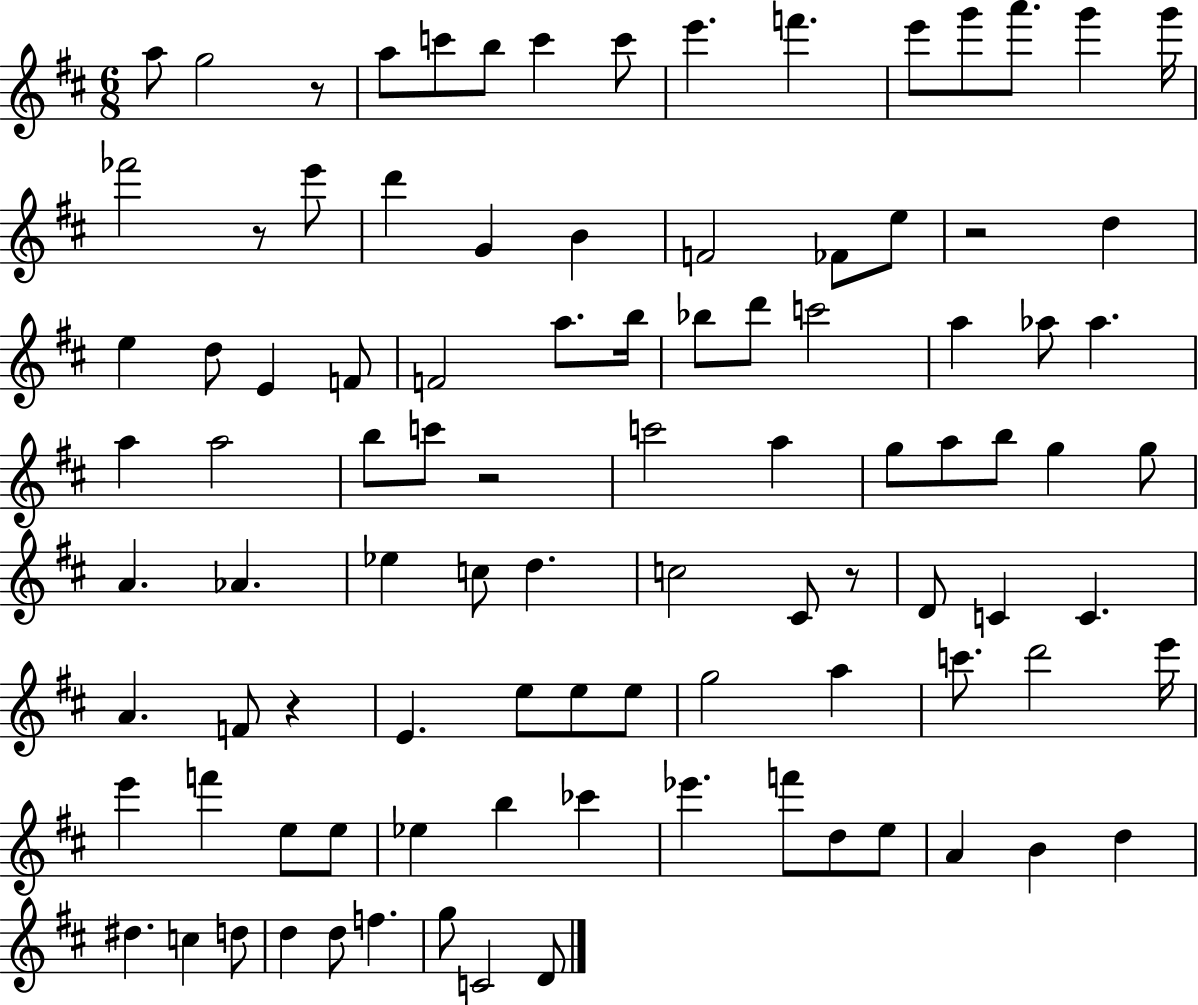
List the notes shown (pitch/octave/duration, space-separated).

A5/e G5/h R/e A5/e C6/e B5/e C6/q C6/e E6/q. F6/q. E6/e G6/e A6/e. G6/q G6/s Fb6/h R/e E6/e D6/q G4/q B4/q F4/h Fb4/e E5/e R/h D5/q E5/q D5/e E4/q F4/e F4/h A5/e. B5/s Bb5/e D6/e C6/h A5/q Ab5/e Ab5/q. A5/q A5/h B5/e C6/e R/h C6/h A5/q G5/e A5/e B5/e G5/q G5/e A4/q. Ab4/q. Eb5/q C5/e D5/q. C5/h C#4/e R/e D4/e C4/q C4/q. A4/q. F4/e R/q E4/q. E5/e E5/e E5/e G5/h A5/q C6/e. D6/h E6/s E6/q F6/q E5/e E5/e Eb5/q B5/q Cb6/q Eb6/q. F6/e D5/e E5/e A4/q B4/q D5/q D#5/q. C5/q D5/e D5/q D5/e F5/q. G5/e C4/h D4/e